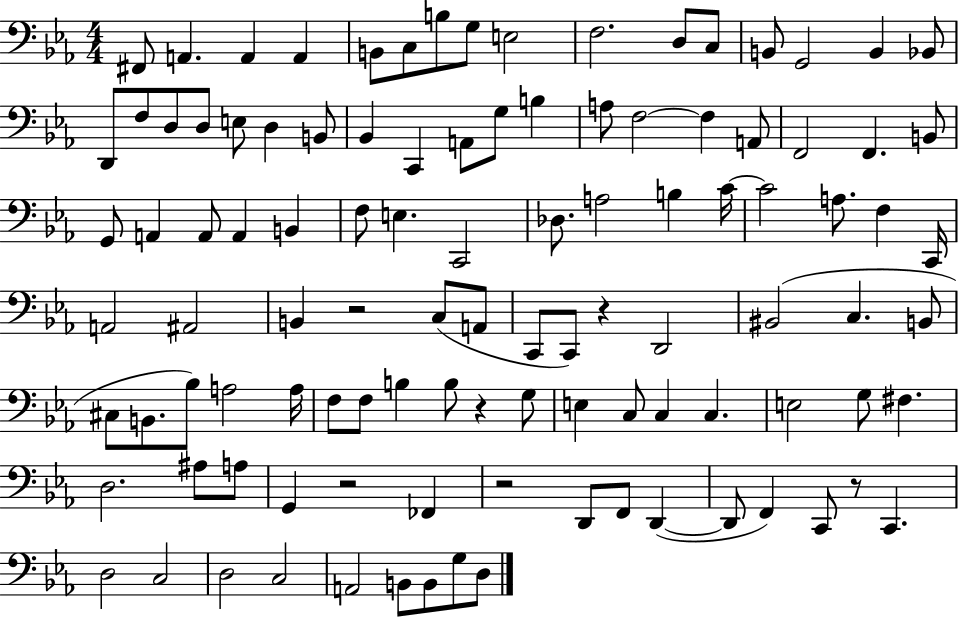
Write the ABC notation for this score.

X:1
T:
M:4/4
L:1/8
K:Eb clef=bass
^F,, =A,,3 =A,,2 =A,,2 | =B,, C, =B, G, =E,4 | F,6 D, C, | =B,, G,,4 =B,,2 _B,, |
D,, F, D, D, =E, D,2 =B,, | B,,2 C,,2 =A,, G, =B,2 | =A, F,4- F,2 =A,, | F,,4 F,,3 =B,, |
G,, =A,,2 =A,, =A,,2 =B,,2 | F, =E,3 C,,4 | _D,3/2 =A,4 =B,2 C/2- | C4 =A,3/2 F,2 C,,/2 |
=A,,4 ^A,,4 | =B,,2 z4 (C, =A,, | C,, C,,) z2 D,,4 | (^B,,4 C,3 =B,, |
^C, =B,,3/2 _B,) =A,4 =A,/2 | F, F, =B,2 =B, z2 G, | =E,2 C, C,2 C,3 | =E,4 G, ^F,3 |
D,6 ^A, =A, | G,,2 z4 _F,,2 | z4 D,, F,, (D,,2- | D,, F,,2) C,, z C,,3 |
D,4 C,4 | D,4 C,4 | =A,,4 =B,, =B,, G, D, |]